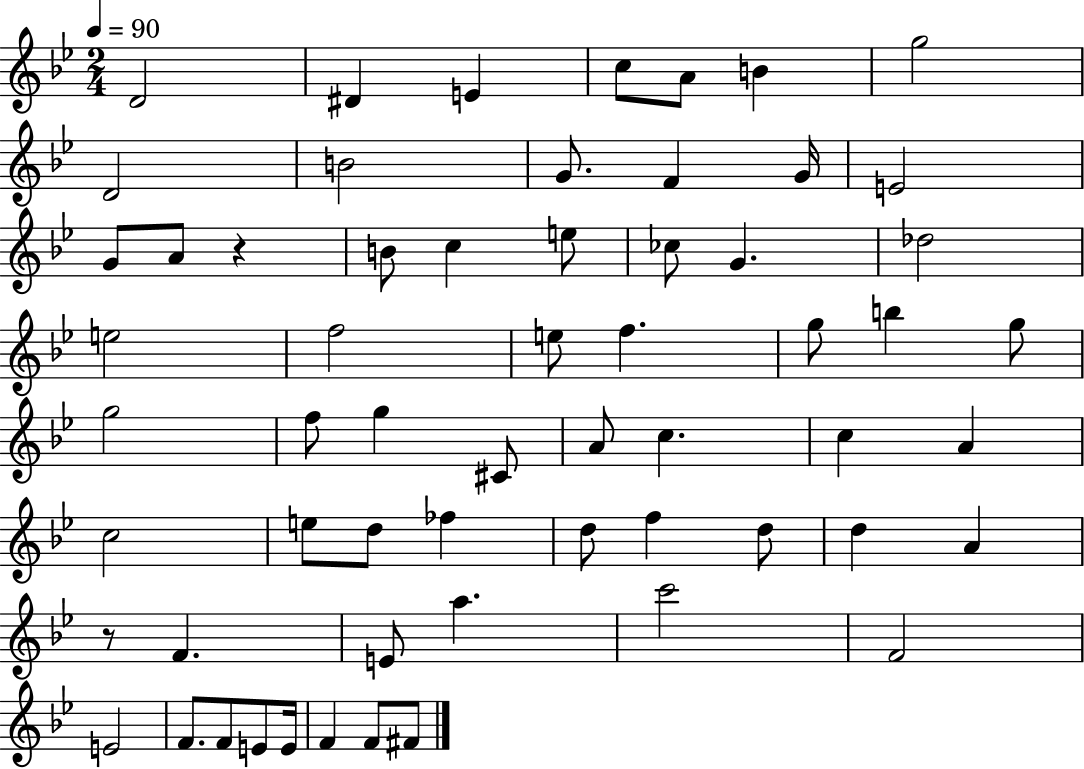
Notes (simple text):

D4/h D#4/q E4/q C5/e A4/e B4/q G5/h D4/h B4/h G4/e. F4/q G4/s E4/h G4/e A4/e R/q B4/e C5/q E5/e Cb5/e G4/q. Db5/h E5/h F5/h E5/e F5/q. G5/e B5/q G5/e G5/h F5/e G5/q C#4/e A4/e C5/q. C5/q A4/q C5/h E5/e D5/e Fb5/q D5/e F5/q D5/e D5/q A4/q R/e F4/q. E4/e A5/q. C6/h F4/h E4/h F4/e. F4/e E4/e E4/s F4/q F4/e F#4/e